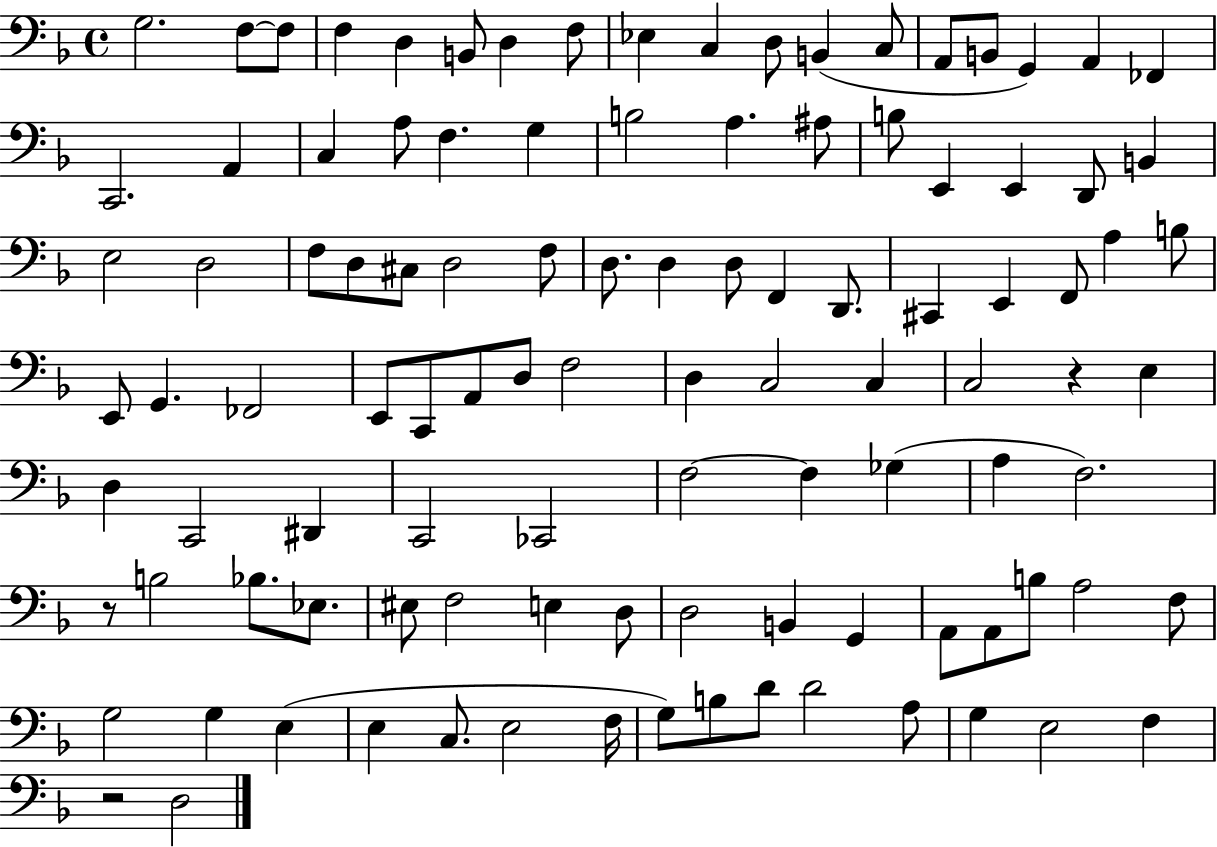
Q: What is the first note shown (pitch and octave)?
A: G3